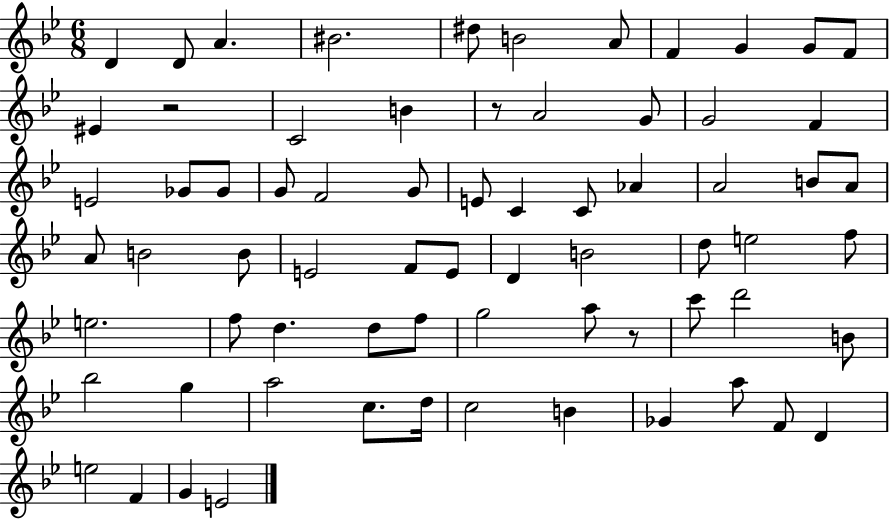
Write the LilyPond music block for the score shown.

{
  \clef treble
  \numericTimeSignature
  \time 6/8
  \key bes \major
  d'4 d'8 a'4. | bis'2. | dis''8 b'2 a'8 | f'4 g'4 g'8 f'8 | \break eis'4 r2 | c'2 b'4 | r8 a'2 g'8 | g'2 f'4 | \break e'2 ges'8 ges'8 | g'8 f'2 g'8 | e'8 c'4 c'8 aes'4 | a'2 b'8 a'8 | \break a'8 b'2 b'8 | e'2 f'8 e'8 | d'4 b'2 | d''8 e''2 f''8 | \break e''2. | f''8 d''4. d''8 f''8 | g''2 a''8 r8 | c'''8 d'''2 b'8 | \break bes''2 g''4 | a''2 c''8. d''16 | c''2 b'4 | ges'4 a''8 f'8 d'4 | \break e''2 f'4 | g'4 e'2 | \bar "|."
}